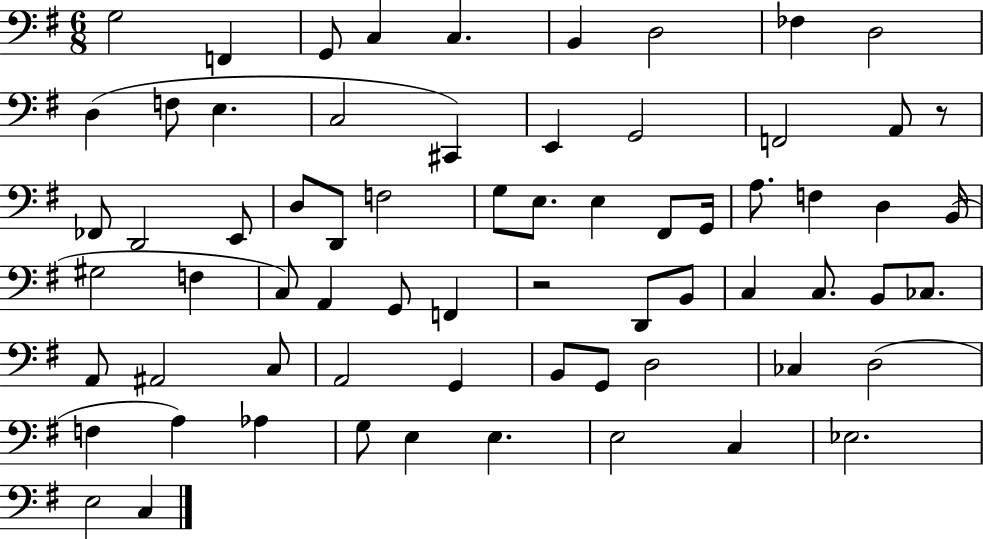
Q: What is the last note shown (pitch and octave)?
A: C3